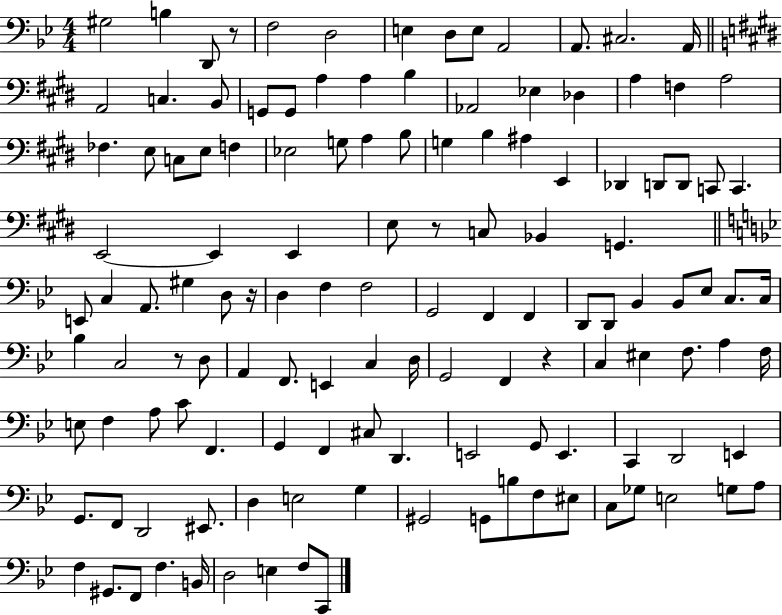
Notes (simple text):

G#3/h B3/q D2/e R/e F3/h D3/h E3/q D3/e E3/e A2/h A2/e. C#3/h. A2/s A2/h C3/q. B2/e G2/e G2/e A3/q A3/q B3/q Ab2/h Eb3/q Db3/q A3/q F3/q A3/h Fb3/q. E3/e C3/e E3/e F3/q Eb3/h G3/e A3/q B3/e G3/q B3/q A#3/q E2/q Db2/q D2/e D2/e C2/e C2/q. E2/h E2/q E2/q E3/e R/e C3/e Bb2/q G2/q. E2/e C3/q A2/e. G#3/q D3/e R/s D3/q F3/q F3/h G2/h F2/q F2/q D2/e D2/e Bb2/q Bb2/e Eb3/e C3/e. C3/s Bb3/q C3/h R/e D3/e A2/q F2/e. E2/q C3/q D3/s G2/h F2/q R/q C3/q E#3/q F3/e. A3/q F3/s E3/e F3/q A3/e C4/e F2/q. G2/q F2/q C#3/e D2/q. E2/h G2/e E2/q. C2/q D2/h E2/q G2/e. F2/e D2/h E#2/e. D3/q E3/h G3/q G#2/h G2/e B3/e F3/e E#3/e C3/e Gb3/e E3/h G3/e A3/e F3/q G#2/e. F2/e F3/q. B2/s D3/h E3/q F3/e C2/e